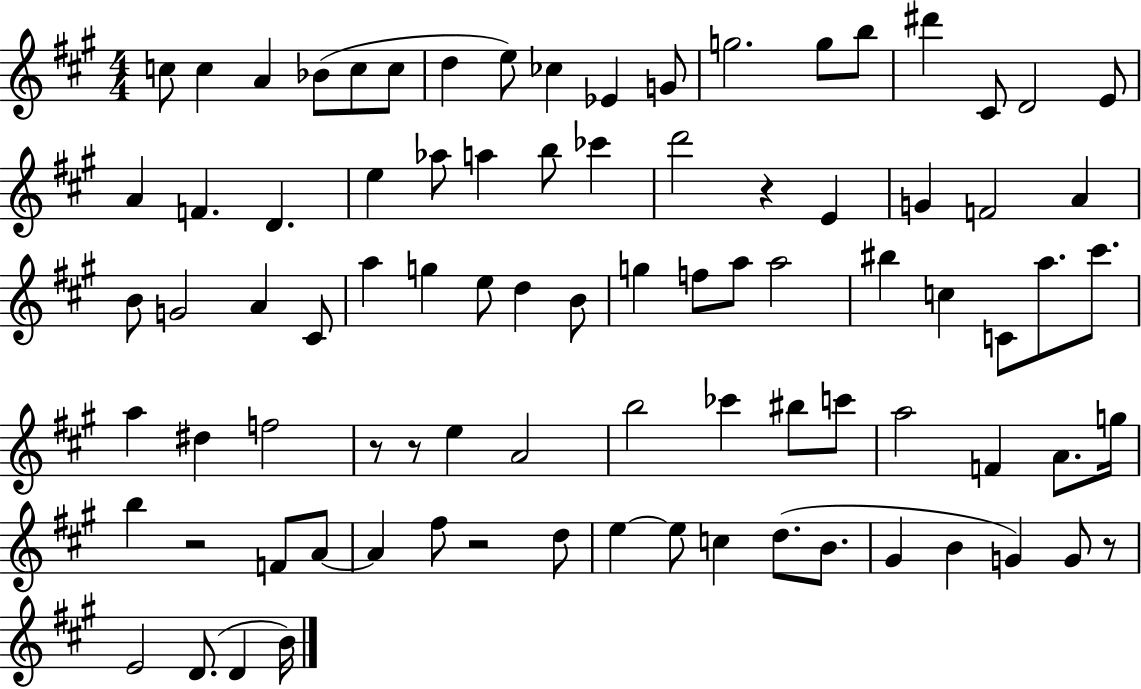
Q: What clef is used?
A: treble